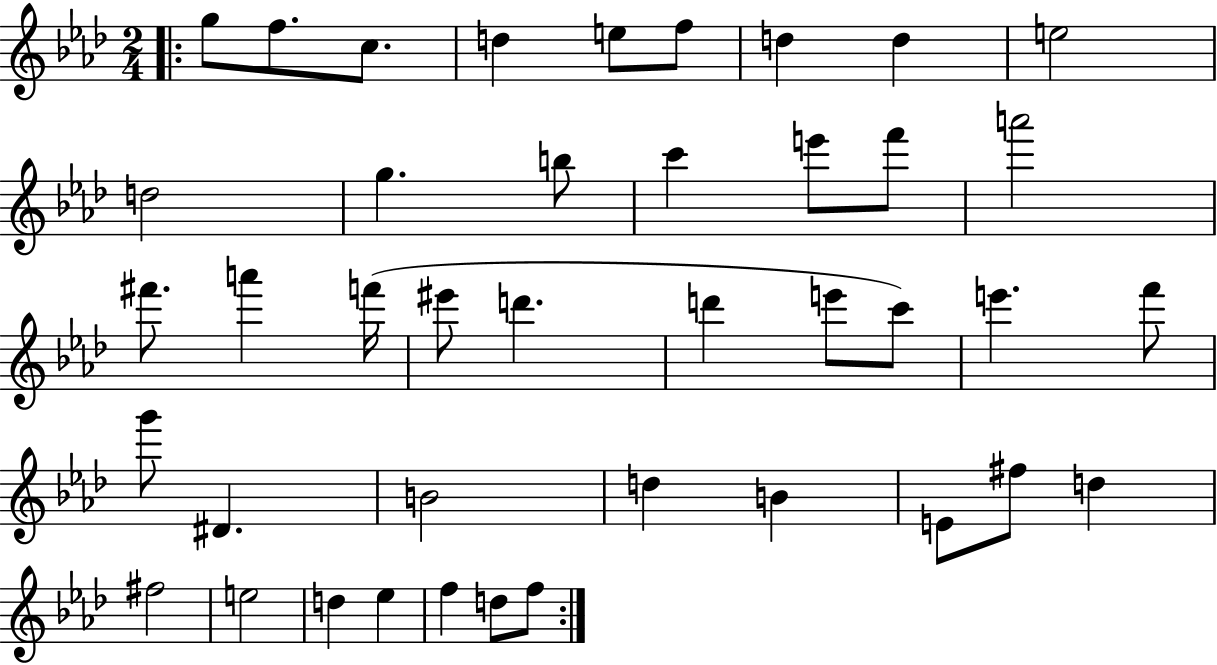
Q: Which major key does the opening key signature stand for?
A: Ab major